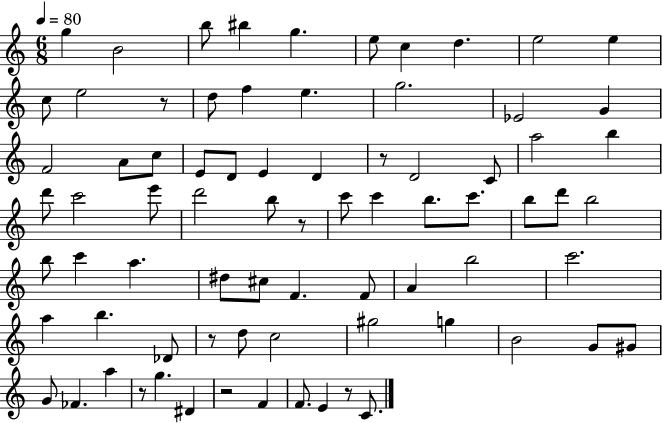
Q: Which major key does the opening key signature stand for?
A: C major